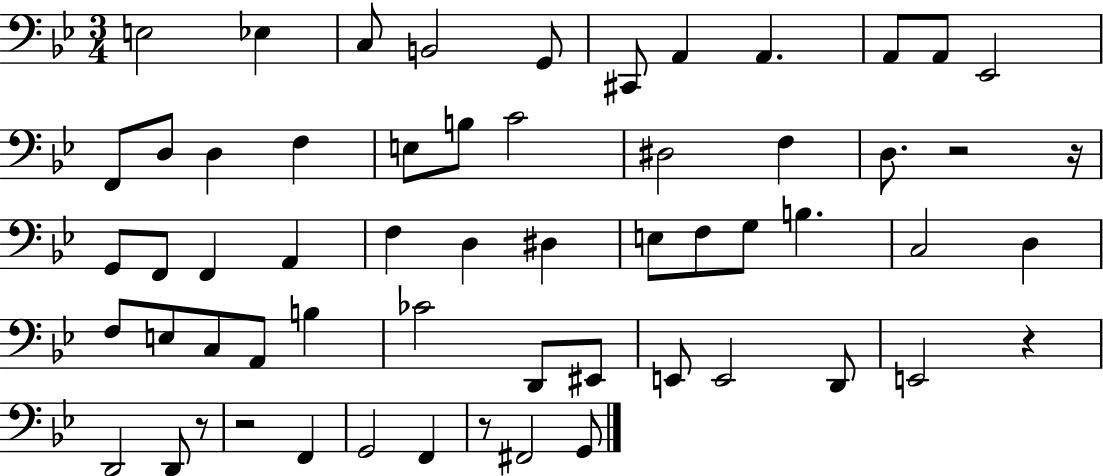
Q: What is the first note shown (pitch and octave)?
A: E3